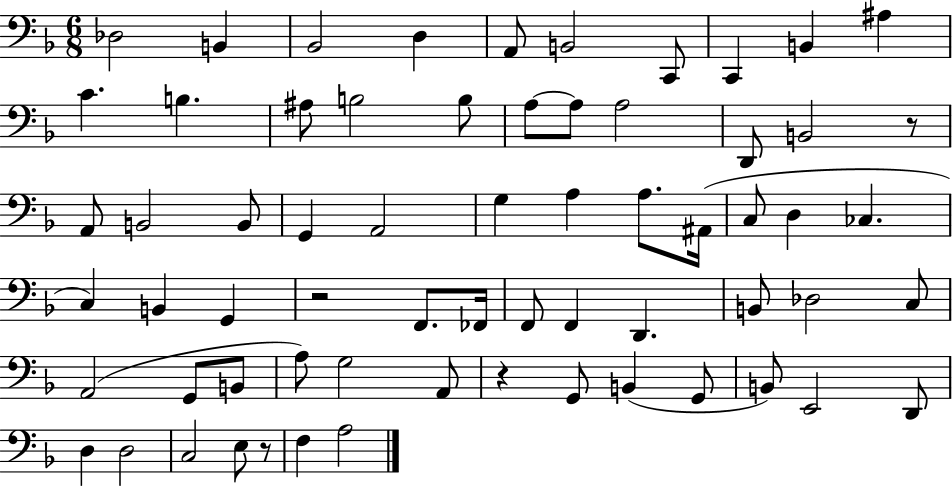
Db3/h B2/q Bb2/h D3/q A2/e B2/h C2/e C2/q B2/q A#3/q C4/q. B3/q. A#3/e B3/h B3/e A3/e A3/e A3/h D2/e B2/h R/e A2/e B2/h B2/e G2/q A2/h G3/q A3/q A3/e. A#2/s C3/e D3/q Cb3/q. C3/q B2/q G2/q R/h F2/e. Fb2/s F2/e F2/q D2/q. B2/e Db3/h C3/e A2/h G2/e B2/e A3/e G3/h A2/e R/q G2/e B2/q G2/e B2/e E2/h D2/e D3/q D3/h C3/h E3/e R/e F3/q A3/h